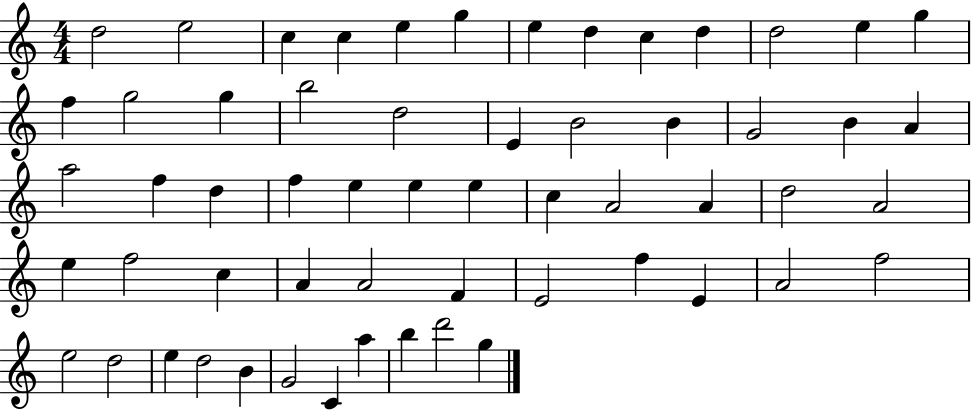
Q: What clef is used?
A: treble